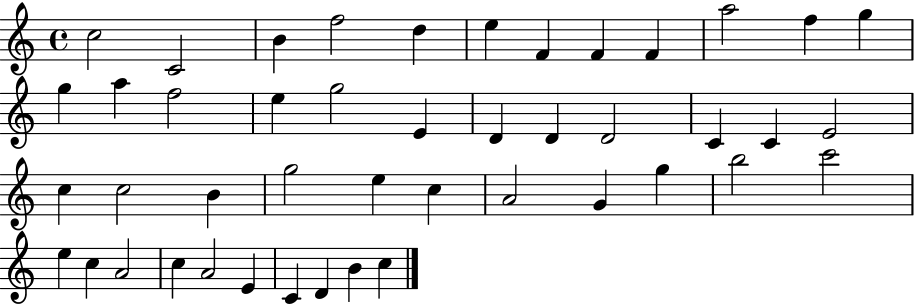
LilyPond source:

{
  \clef treble
  \time 4/4
  \defaultTimeSignature
  \key c \major
  c''2 c'2 | b'4 f''2 d''4 | e''4 f'4 f'4 f'4 | a''2 f''4 g''4 | \break g''4 a''4 f''2 | e''4 g''2 e'4 | d'4 d'4 d'2 | c'4 c'4 e'2 | \break c''4 c''2 b'4 | g''2 e''4 c''4 | a'2 g'4 g''4 | b''2 c'''2 | \break e''4 c''4 a'2 | c''4 a'2 e'4 | c'4 d'4 b'4 c''4 | \bar "|."
}